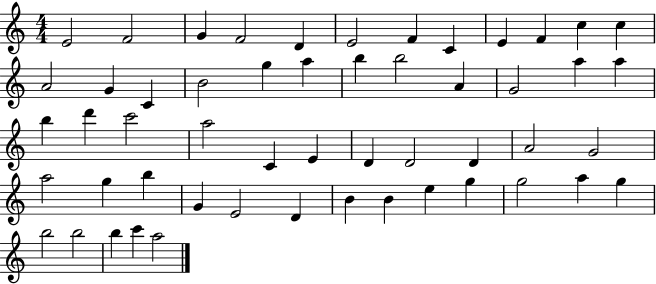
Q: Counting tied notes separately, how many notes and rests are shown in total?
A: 53